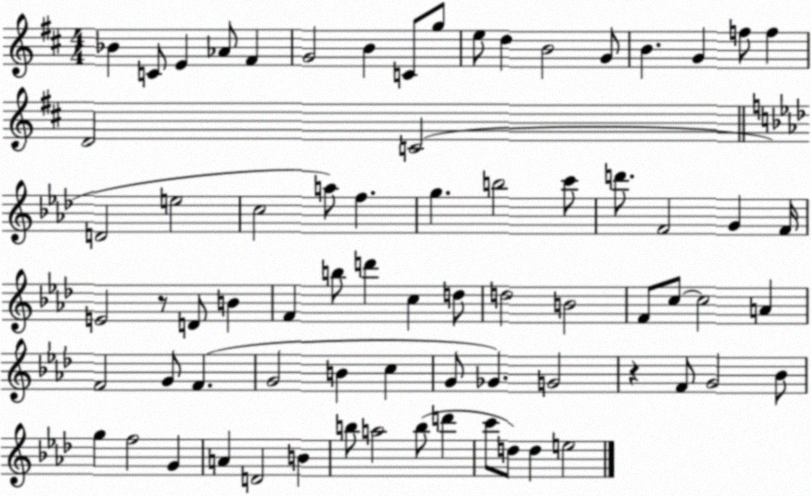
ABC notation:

X:1
T:
M:4/4
L:1/8
K:D
_B2 =C E2 _A F2 | G4 B2 =C g | e d2 B4 G | B3 G2 =f =f2 |
D4 (=C4 ||
K:Fm
=D4 =e4 | c4 =a) f3 | g3 =b4 c' | =d'3/2 F4 G2 F/2 |
=E4 z =D =B2 | F2 =b =d'2 c2 =d | =d4 =B4 | F c- c4 =A2 |
F4 G (F3 | G4 =B2 c2 | G _G3) =G4 | z2 F G4 B |
g2 f4 G2 | =A2 =D4 =B2 | =b =a4 (=b =d'2 | c' =d) =d2 =e4 |]